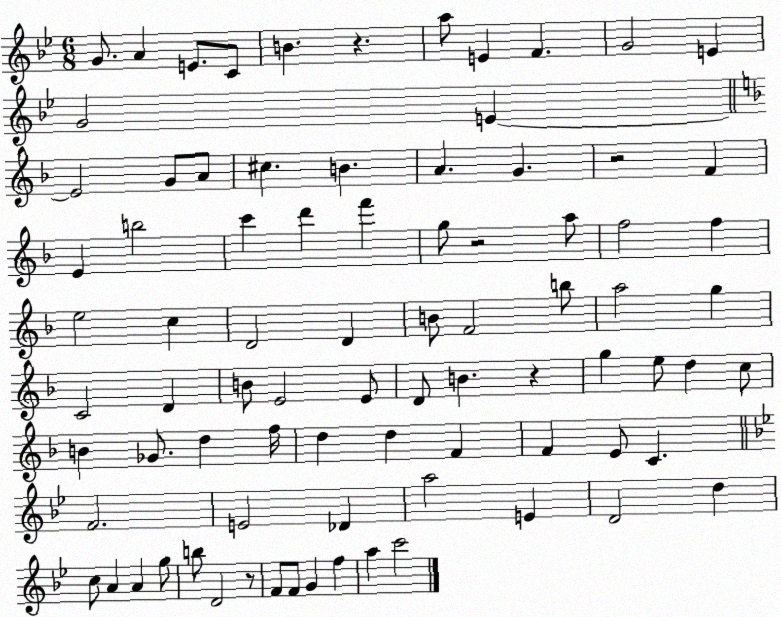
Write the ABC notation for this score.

X:1
T:
M:6/8
L:1/8
K:Bb
G3/2 A2 =E3/2 C | =B3 z3 | a =E2 F3 | G4 =E2 |
G4 =E2- ||
K:Dm
E4 G A | ^c3 =B3 | A3 G3 | z4 F2 |
E2 =b4 | c'2 d'2 f'2 | g z4 a | f4 f2 |
e4 c2 | D4 D2 | =B F4 =b | a4 g2 |
C4 D2 | =B E4 E | D =B3 z2 | g2 e d2 c |
=B2 _G3/2 d2 f/2 | d2 d2 F2 | F2 E C3 ||
K:Bb
F6 | =E4 _D2 | a4 =E2 | D4 d2 |
c A2 A2 g | =b D4 z | F F G2 f2 | a2 c'4 |]